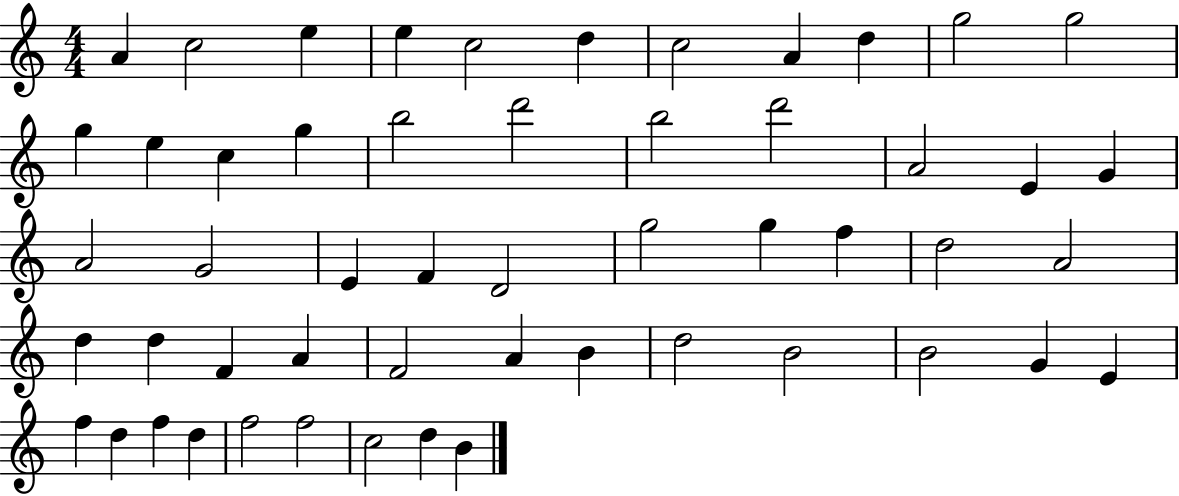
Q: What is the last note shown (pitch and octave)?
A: B4